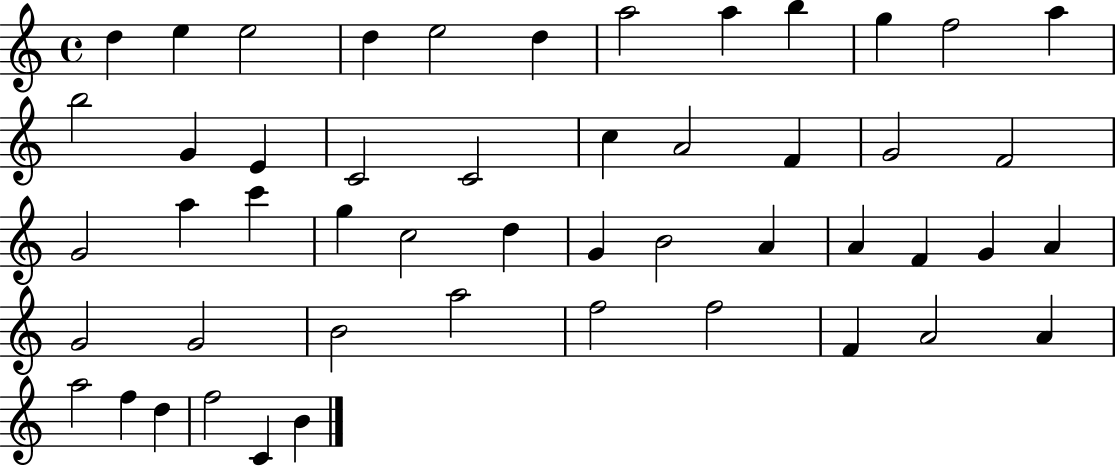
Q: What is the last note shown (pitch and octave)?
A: B4